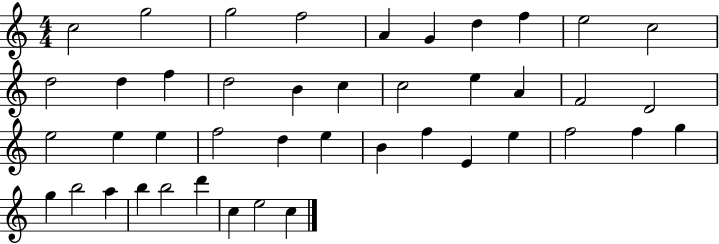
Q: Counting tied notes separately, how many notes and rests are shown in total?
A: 43